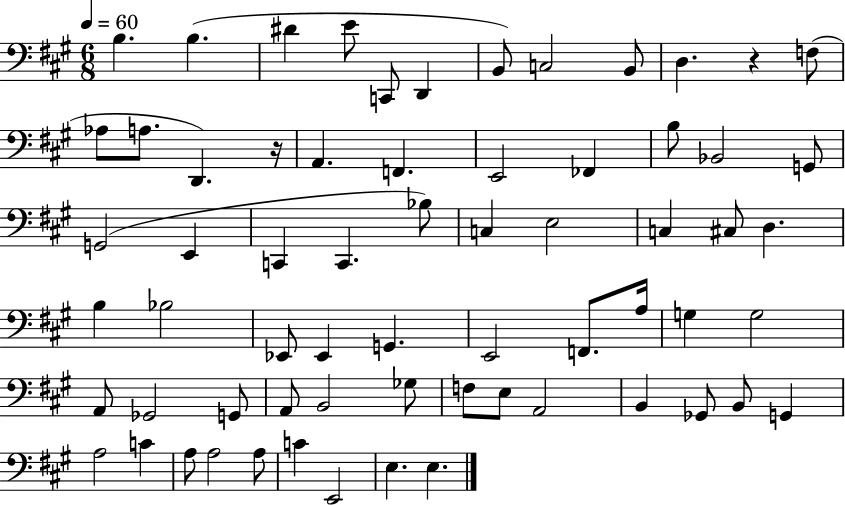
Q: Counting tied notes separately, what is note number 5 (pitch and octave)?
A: C2